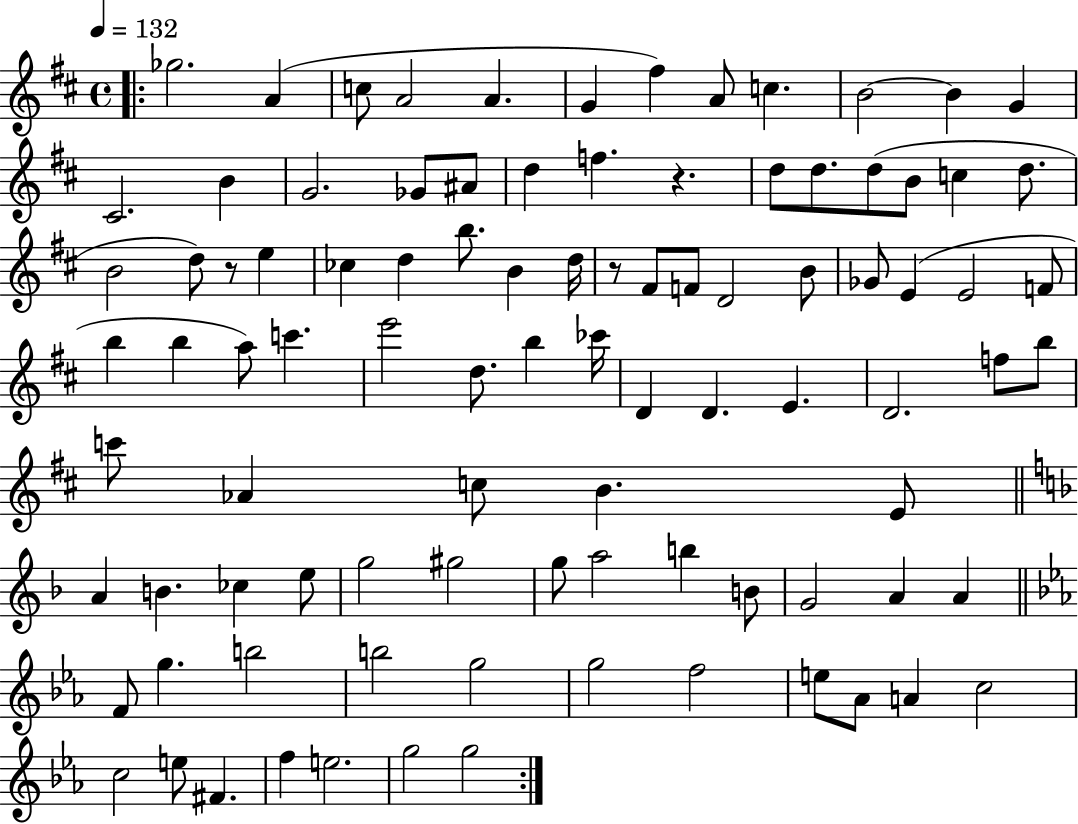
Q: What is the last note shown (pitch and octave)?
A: G5